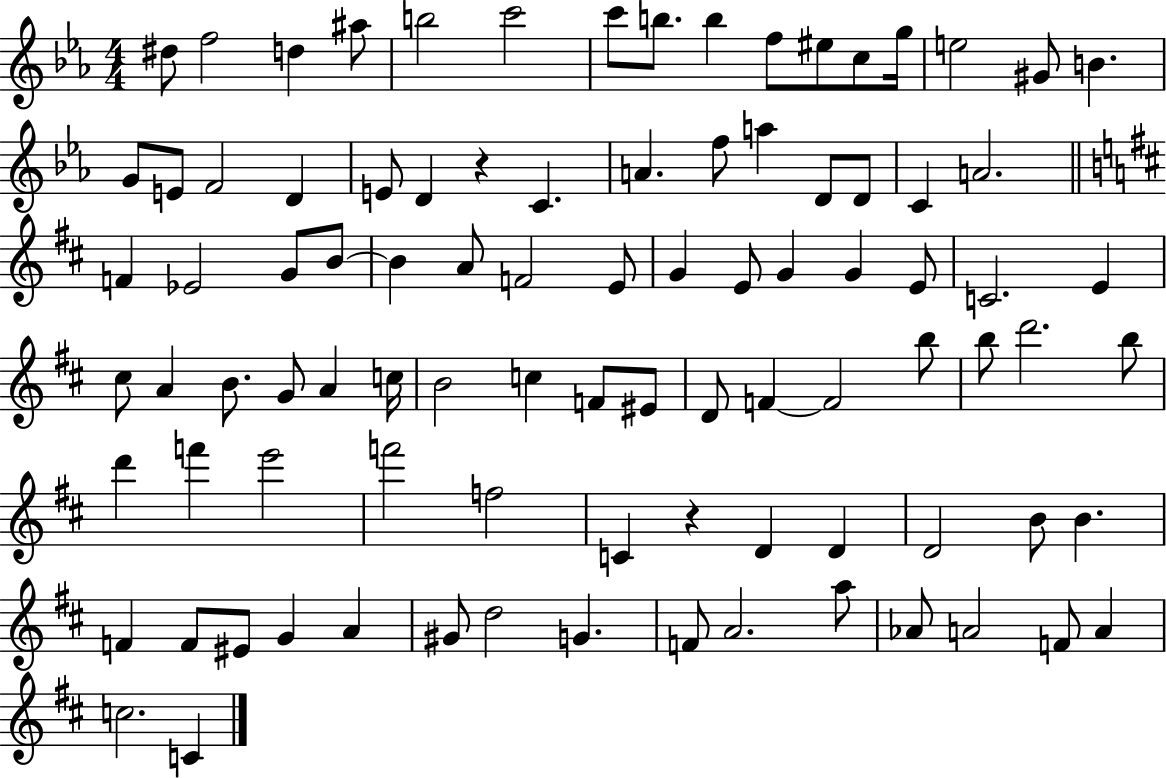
{
  \clef treble
  \numericTimeSignature
  \time 4/4
  \key ees \major
  dis''8 f''2 d''4 ais''8 | b''2 c'''2 | c'''8 b''8. b''4 f''8 eis''8 c''8 g''16 | e''2 gis'8 b'4. | \break g'8 e'8 f'2 d'4 | e'8 d'4 r4 c'4. | a'4. f''8 a''4 d'8 d'8 | c'4 a'2. | \break \bar "||" \break \key d \major f'4 ees'2 g'8 b'8~ | b'4 a'8 f'2 e'8 | g'4 e'8 g'4 g'4 e'8 | c'2. e'4 | \break cis''8 a'4 b'8. g'8 a'4 c''16 | b'2 c''4 f'8 eis'8 | d'8 f'4~ f'2 b''8 | b''8 d'''2. b''8 | \break d'''4 f'''4 e'''2 | f'''2 f''2 | c'4 r4 d'4 d'4 | d'2 b'8 b'4. | \break f'4 f'8 eis'8 g'4 a'4 | gis'8 d''2 g'4. | f'8 a'2. a''8 | aes'8 a'2 f'8 a'4 | \break c''2. c'4 | \bar "|."
}